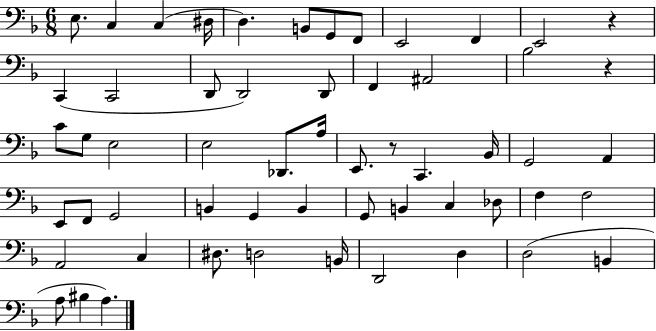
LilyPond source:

{
  \clef bass
  \numericTimeSignature
  \time 6/8
  \key f \major
  e8. c4 c4( dis16 | d4.) b,8 g,8 f,8 | e,2 f,4 | e,2 r4 | \break c,4( c,2 | d,8 d,2) d,8 | f,4 ais,2 | bes2 r4 | \break c'8 g8 e2 | e2 des,8. a16 | e,8. r8 c,4. bes,16 | g,2 a,4 | \break e,8 f,8 g,2 | b,4 g,4 b,4 | g,8 b,4 c4 des8 | f4 f2 | \break a,2 c4 | dis8. d2 b,16 | d,2 d4 | d2( b,4 | \break a8 bis4 a4.) | \bar "|."
}